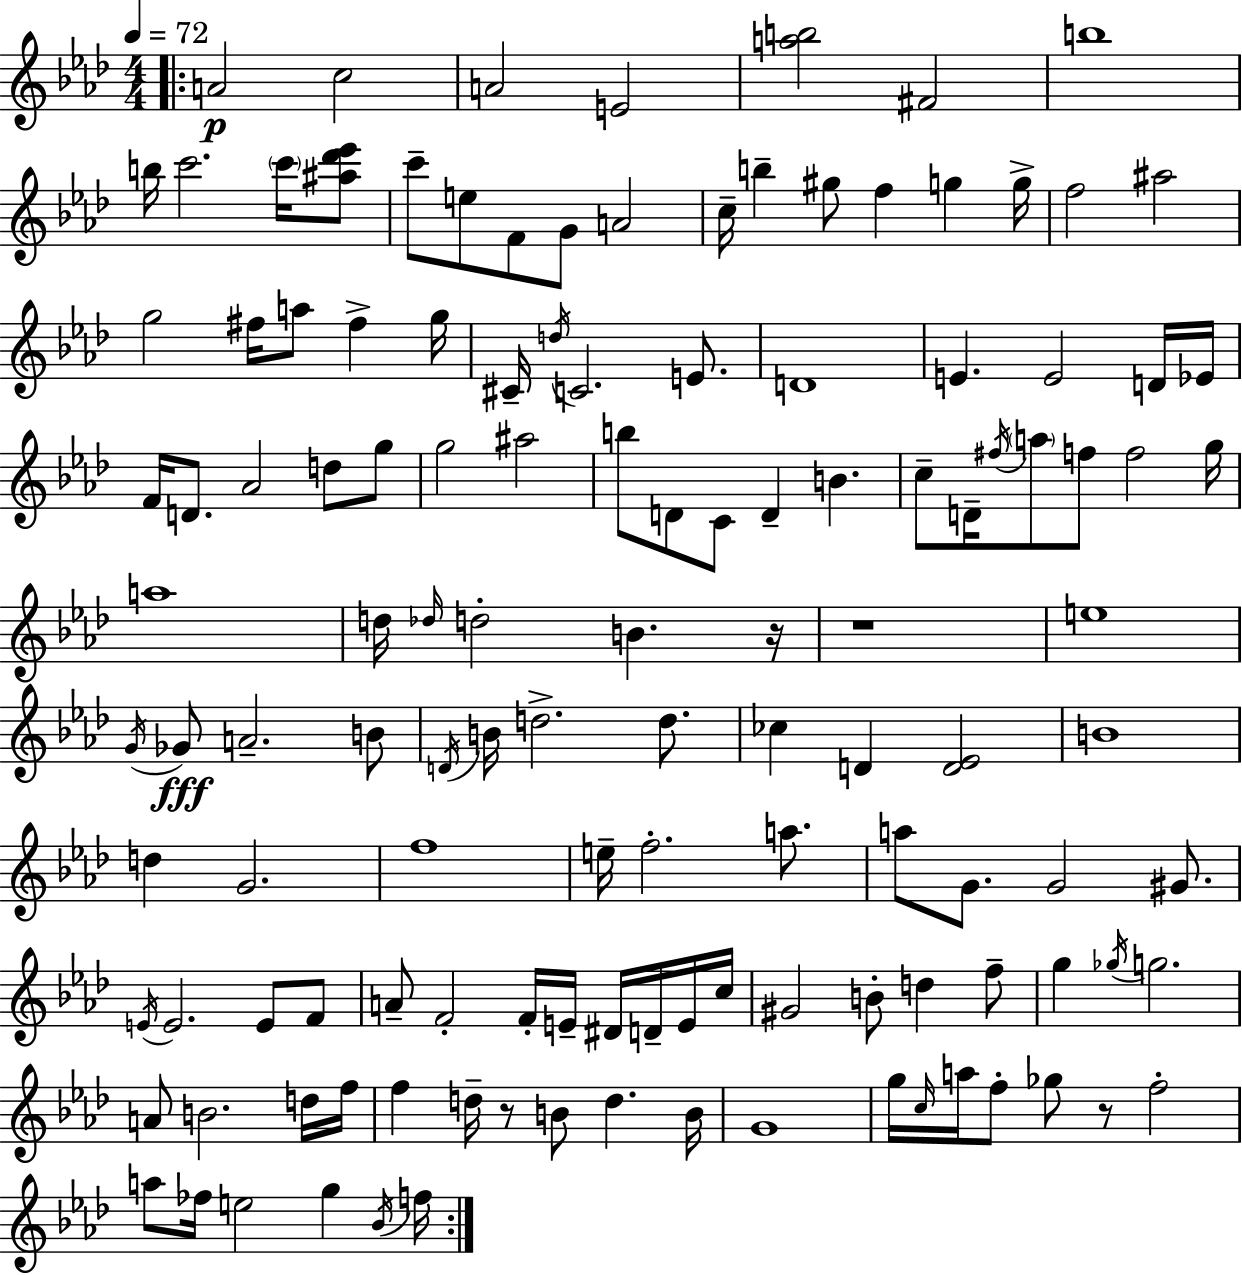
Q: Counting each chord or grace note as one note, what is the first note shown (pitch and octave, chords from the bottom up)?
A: A4